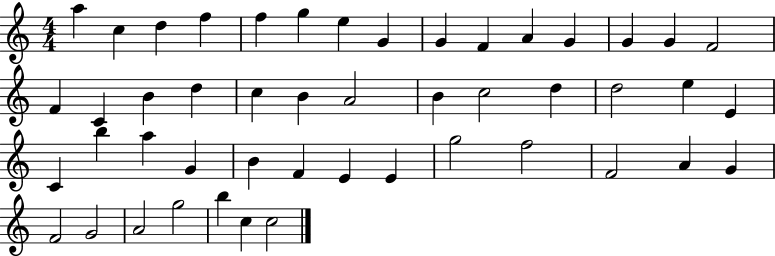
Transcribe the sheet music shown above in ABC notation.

X:1
T:
M:4/4
L:1/8
K:C
a2 c2 d2 f2 | f2 g2 e2 G2 | G2 F2 A2 G2 | G2 G2 F4 |
F2 C2 B2 d2 | c2 B2 A4 | B2 c4 d2 | d4 e2 E2 |
C2 b2 a2 G2 | B2 F2 E2 E2 | g4 f4 | F4 A2 G2 |
F4 G4 | A4 g4 | b2 c2 c4 |]